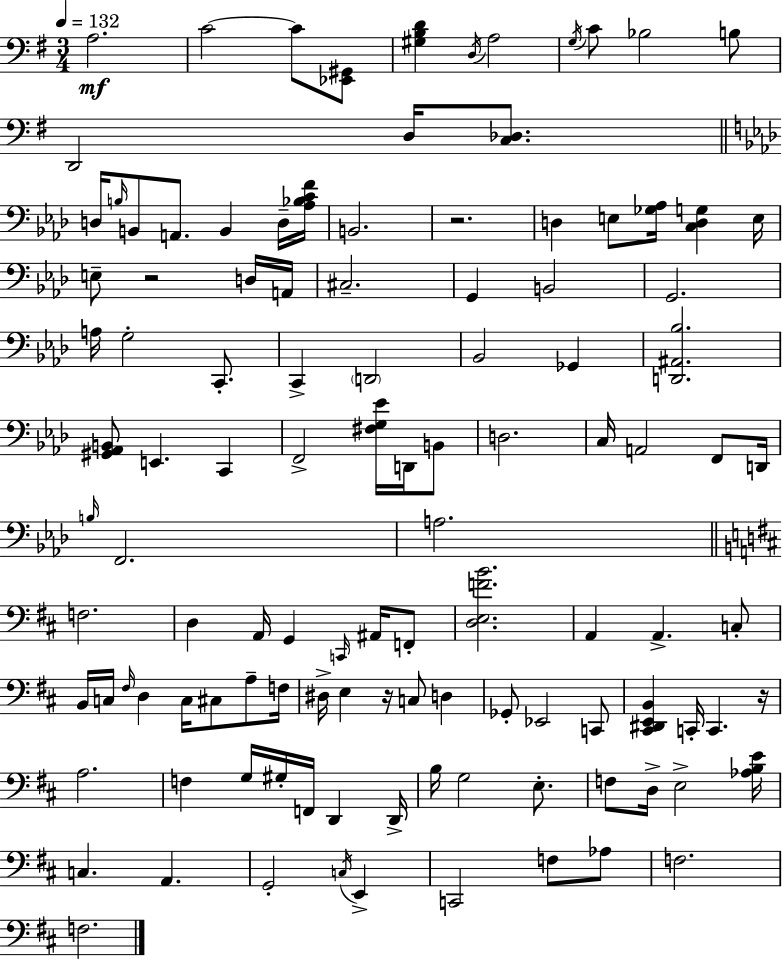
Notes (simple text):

A3/h. C4/h C4/e [Eb2,G#2]/e [G#3,B3,D4]/q {D3/s} A3/h {G3/s} C4/e Bb3/h B3/e D2/h D3/s [C3,Db3]/e. D3/s {B3/s} B2/e A2/e. B2/q D3/s [Ab3,Bb3,C4,F4]/s B2/h. R/h. D3/q E3/e [Gb3,Ab3]/s [C3,D3,G3]/q E3/s E3/e R/h D3/s A2/s C#3/h. G2/q B2/h G2/h. A3/s G3/h C2/e. C2/q D2/h Bb2/h Gb2/q [D2,A#2,Bb3]/h. [G#2,Ab2,B2]/e E2/q. C2/q F2/h [F#3,G3,Eb4]/s D2/s B2/e D3/h. C3/s A2/h F2/e D2/s {B3/s} F2/h. A3/h. F3/h. D3/q A2/s G2/q {C2/s} A#2/s F2/e [D3,E3,F4,B4]/h. A2/q A2/q. C3/e B2/s C3/s {F#3/s} D3/q C3/s C#3/e A3/e F3/s D#3/s E3/q R/s C3/e D3/q Gb2/e Eb2/h C2/e [C#2,D#2,E2,B2]/q C2/s C2/q. R/s A3/h. F3/q G3/s G#3/s F2/s D2/q D2/s B3/s G3/h E3/e. F3/e D3/s E3/h [Ab3,B3,E4]/s C3/q. A2/q. G2/h {C3/s} E2/q C2/h F3/e Ab3/e F3/h. F3/h.